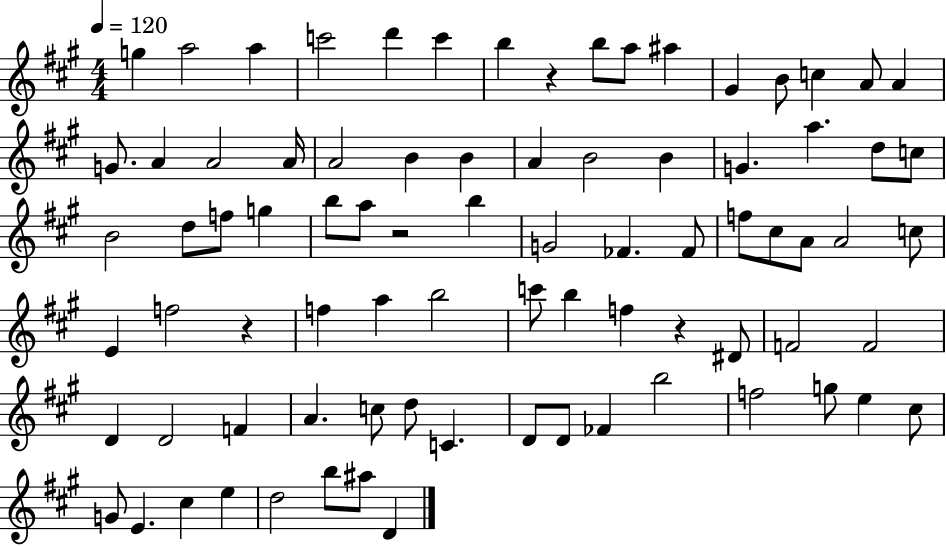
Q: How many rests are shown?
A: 4